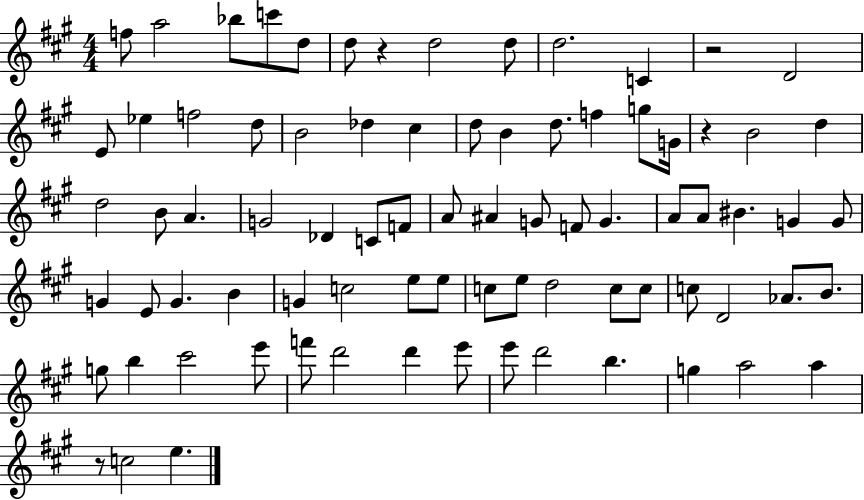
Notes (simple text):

F5/e A5/h Bb5/e C6/e D5/e D5/e R/q D5/h D5/e D5/h. C4/q R/h D4/h E4/e Eb5/q F5/h D5/e B4/h Db5/q C#5/q D5/e B4/q D5/e. F5/q G5/e G4/s R/q B4/h D5/q D5/h B4/e A4/q. G4/h Db4/q C4/e F4/e A4/e A#4/q G4/e F4/e G4/q. A4/e A4/e B#4/q. G4/q G4/e G4/q E4/e G4/q. B4/q G4/q C5/h E5/e E5/e C5/e E5/e D5/h C5/e C5/e C5/e D4/h Ab4/e. B4/e. G5/e B5/q C#6/h E6/e F6/e D6/h D6/q E6/e E6/e D6/h B5/q. G5/q A5/h A5/q R/e C5/h E5/q.